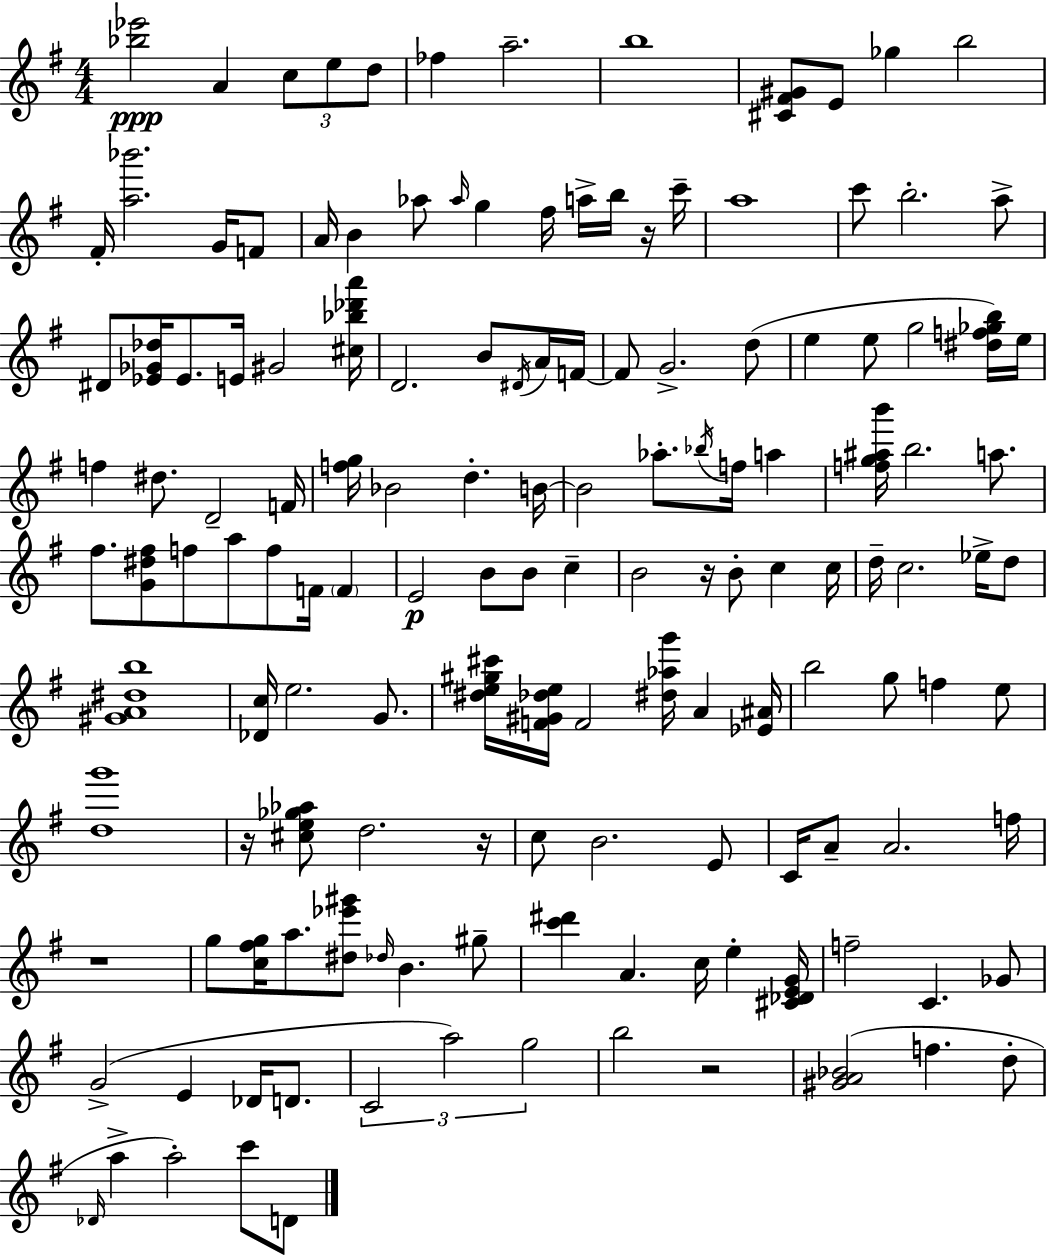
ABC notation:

X:1
T:
M:4/4
L:1/8
K:G
!ppp![_b_e']4 A2 (3c =e d | _f2 !tenuto!a6 | b8 | [^CF^G] E _g2 b4 |
.F/2 [a_b']6 G/2 =F | A/2 B2 _a {_a/2} g2 f/2 !accent!=a/2 b/2 z/2 !tenuto!c'/2 | a8 | c' .b6 !accent!a |
^D [_E_G_d]/2 _E3/2 =E/2 ^G4 [^c_b_d'a']/2 | D6 B {/^D/2} A/2 =F/2- | =F !accent!G6 (d | e2 e g4 [^d=f_gb]/2) e/2 |
=f2 ^d3/2 !tenuto!=D4 =F/2 | [=fg]/2 _B4 .d3 =B/2- | B4 ._a3/2 {/_b/2} =f/2 =a2 | [=fg^ab']/2 b6 =a3/2 |
f3/2 [G^df] =f a =f =F/2 =F2 | !p!E4 B B !tenuto!c2 | B4 z/2 .B c2 c/2 | !tenuto!d/2 c6 !accent!_e/2 d |
[^GA^db]8 | [_Dc]/2 e6 G3/2 | [^de^g^c']/2 [=F^G_de]/2 =F4 [^d_a=g']/2 =A2 [_E^A]/2 | b4 g =f2 e |
[dg']8 | z/2 [^ce_g_a] d6 z/2 | c B6 E | C/2 !tenuto!A A6 =f/2 |
z8 | g [cfg]/2 a3/2 [^d_e'^g'] {_d/2} B3 !tenuto!^g | [c'^d']2 A3 c/2 .e2 [^C_DEG]/2 | !tenuto!=f4 C3 _G |
(!accent!G4 E2 _D/2 =D3/2 | (3C4 a4) g4 | b4 z4 | ([^GA_B]4 =f3 .d |
{_D/2} !accent!a2 .a4) c' =D |]